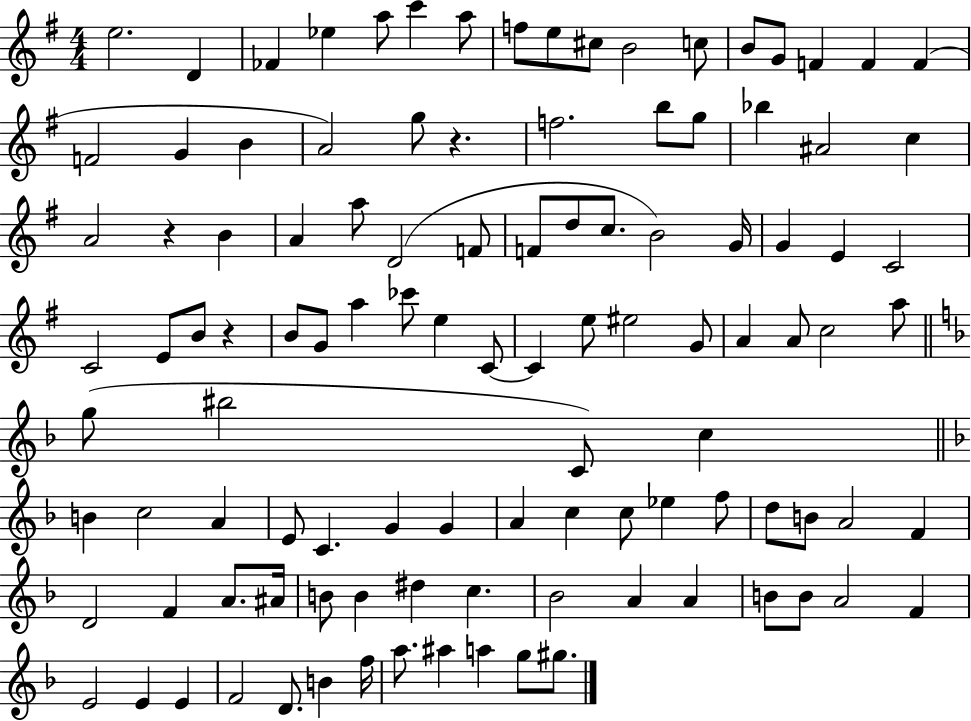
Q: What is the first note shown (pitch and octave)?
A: E5